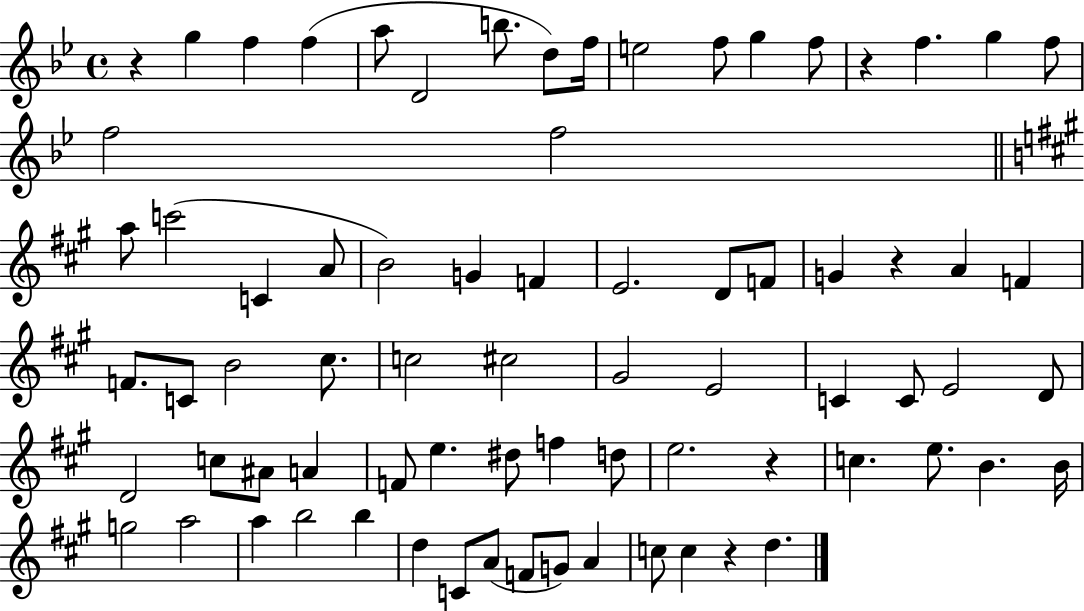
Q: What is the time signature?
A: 4/4